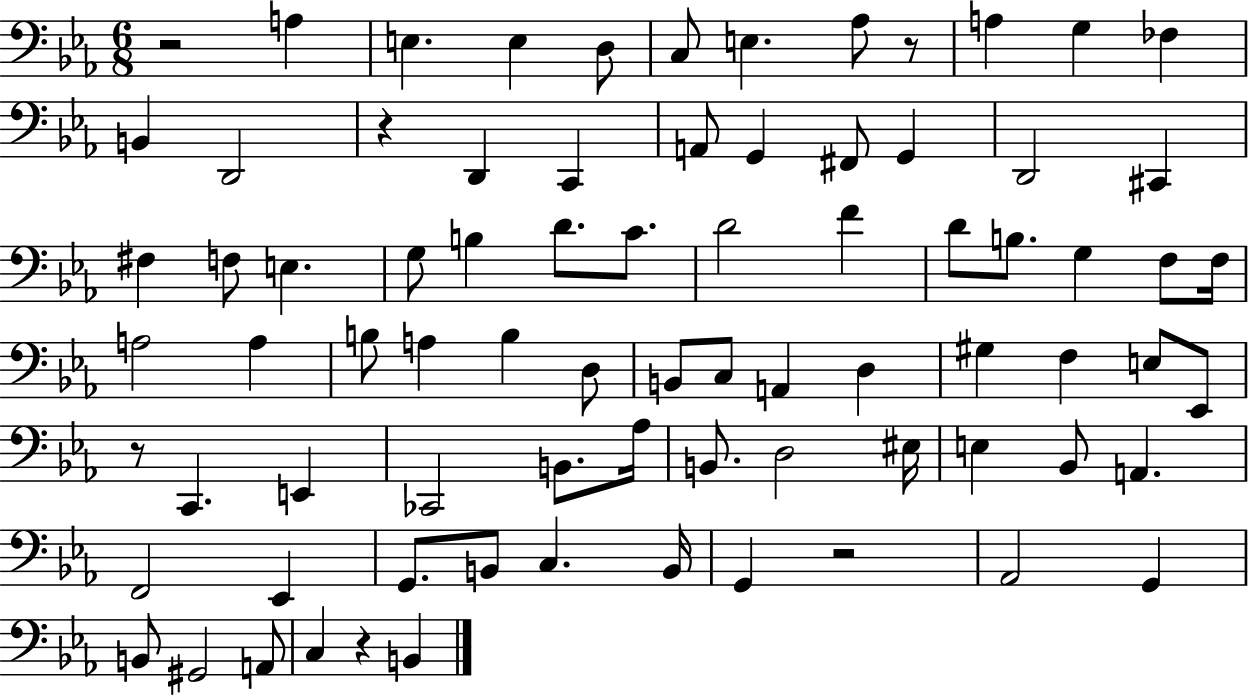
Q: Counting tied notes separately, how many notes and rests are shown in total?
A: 79